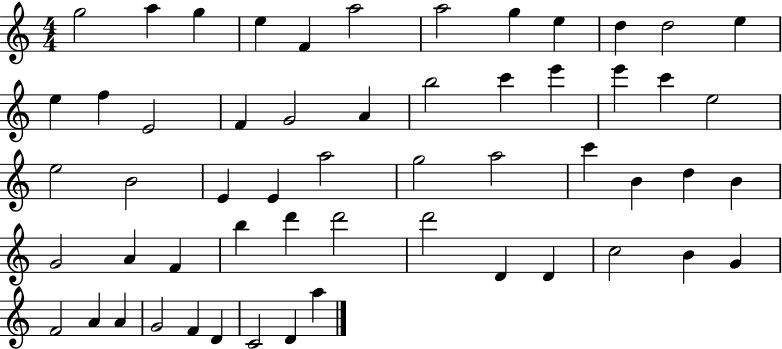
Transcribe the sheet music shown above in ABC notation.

X:1
T:
M:4/4
L:1/8
K:C
g4 a2 g2 | e2 F2 a4 | a4 g2 e2 | d2 d4 e2 |
e2 f2 E4 | F2 G4 A2 | b4 c'2 e'2 | e'2 c'2 e4 |
e4 B4 | E2 E2 a4 | g4 a4 | c'2 B2 d2 B2 |
G4 A2 F2 | b2 d'2 d'4 | d'4 D2 D2 | c4 B2 G2 |
F4 A2 A2 | G4 F2 D2 | C4 D2 a2 |]